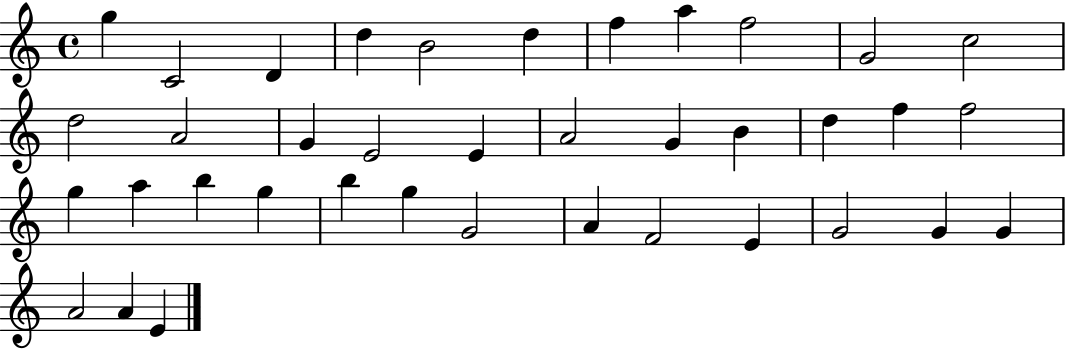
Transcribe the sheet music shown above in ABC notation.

X:1
T:
M:C
L:1/8
K:C
g2 C4 D2 | d2 B4 d2 | f2 a2 f4 | G4 c4 |
d4 A4 | G2 E4 E2 | A4 G2 B2 | d2 f2 f4 |
g2 a2 b2 g2 | b2 g2 G4 | A2 F4 E2 | G4 G2 G2 |
A4 A2 E2 |]